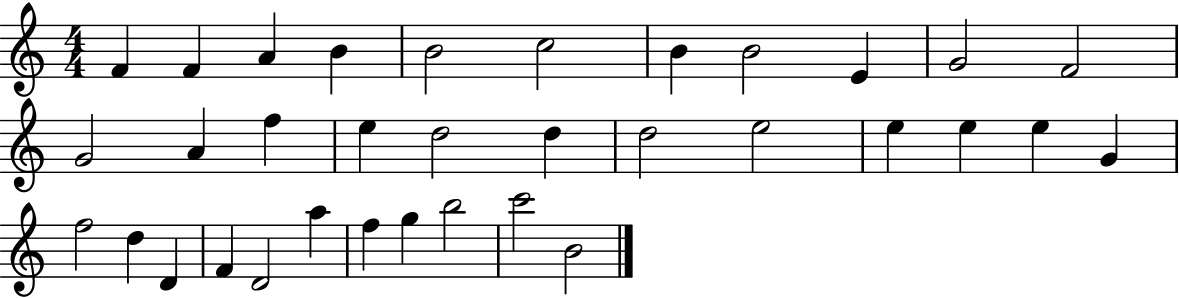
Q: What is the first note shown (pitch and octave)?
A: F4